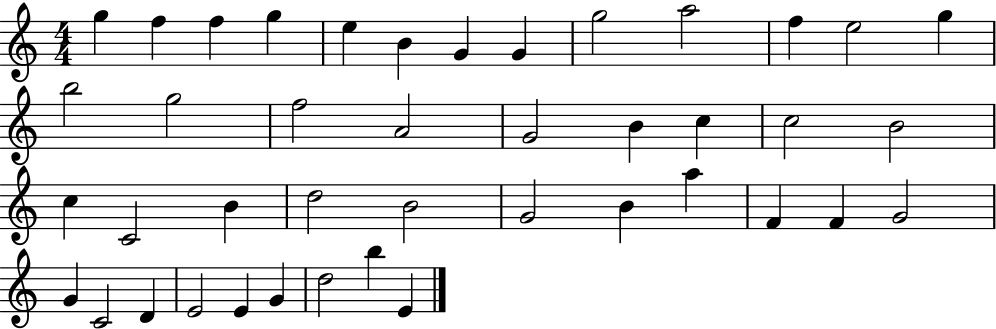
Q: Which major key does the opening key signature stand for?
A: C major